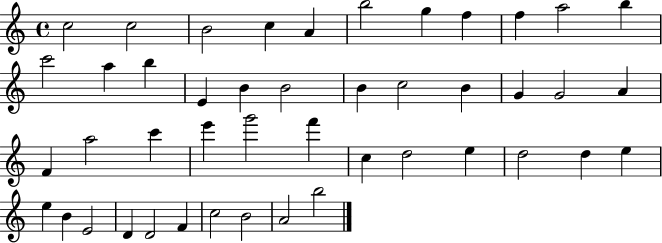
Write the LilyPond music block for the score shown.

{
  \clef treble
  \time 4/4
  \defaultTimeSignature
  \key c \major
  c''2 c''2 | b'2 c''4 a'4 | b''2 g''4 f''4 | f''4 a''2 b''4 | \break c'''2 a''4 b''4 | e'4 b'4 b'2 | b'4 c''2 b'4 | g'4 g'2 a'4 | \break f'4 a''2 c'''4 | e'''4 g'''2 f'''4 | c''4 d''2 e''4 | d''2 d''4 e''4 | \break e''4 b'4 e'2 | d'4 d'2 f'4 | c''2 b'2 | a'2 b''2 | \break \bar "|."
}